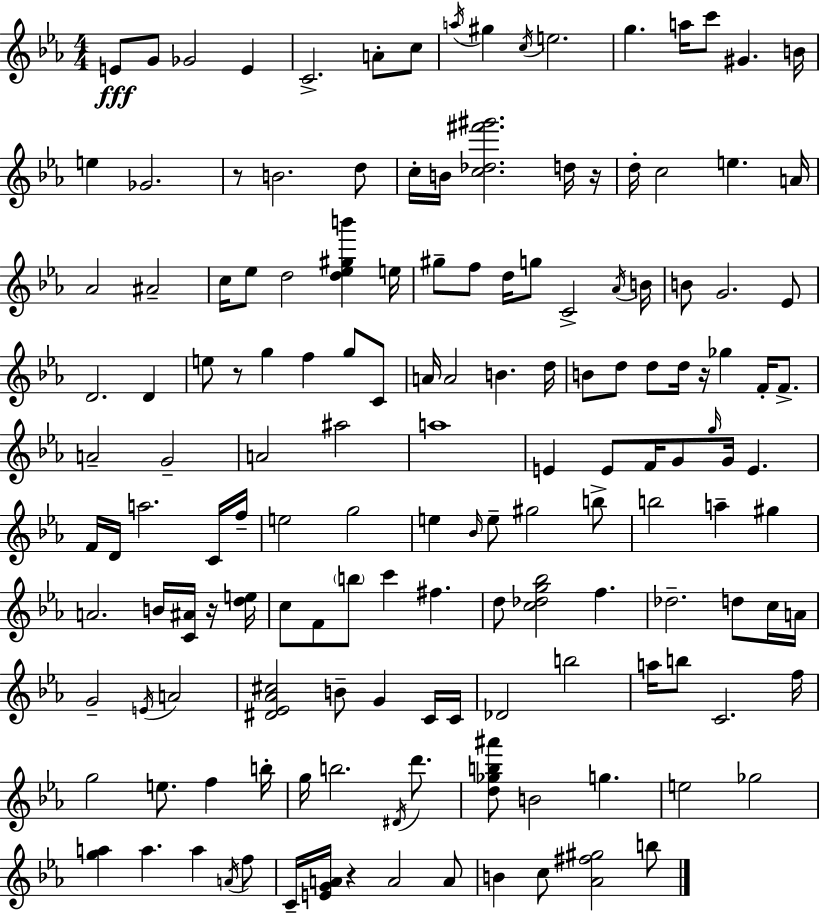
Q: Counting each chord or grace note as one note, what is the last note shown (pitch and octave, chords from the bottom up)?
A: B5